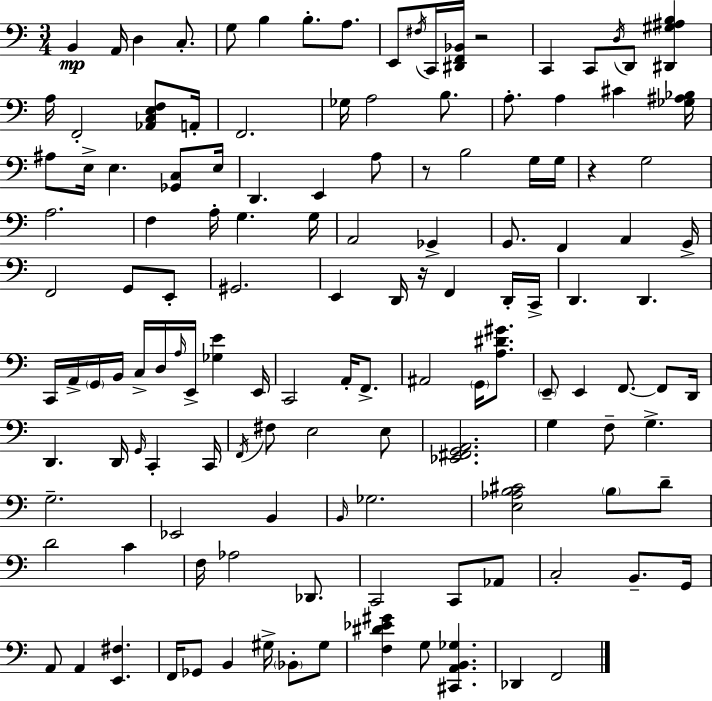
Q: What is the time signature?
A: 3/4